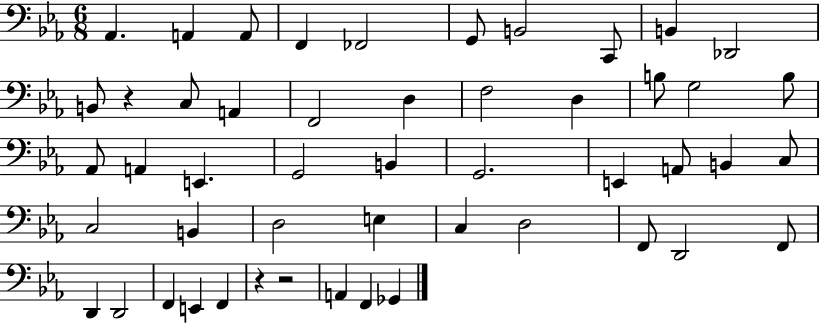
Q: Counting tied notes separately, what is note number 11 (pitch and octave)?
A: B2